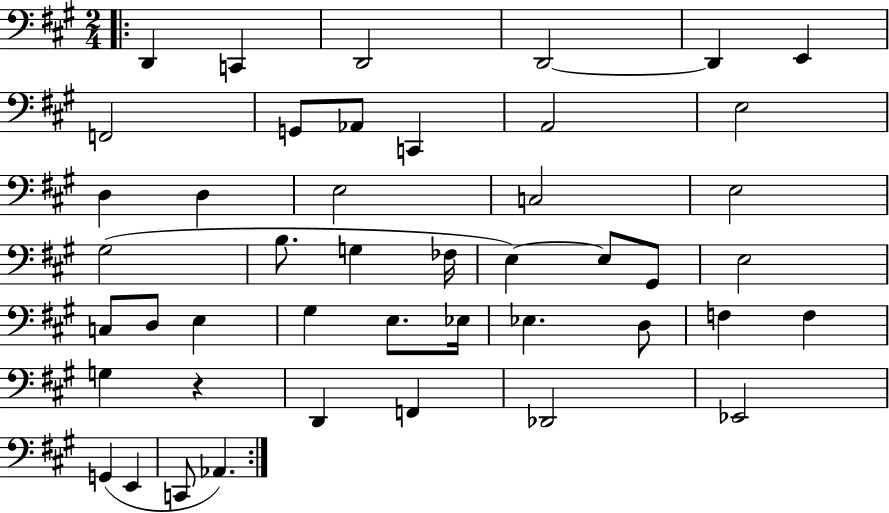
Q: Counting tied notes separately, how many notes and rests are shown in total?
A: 45